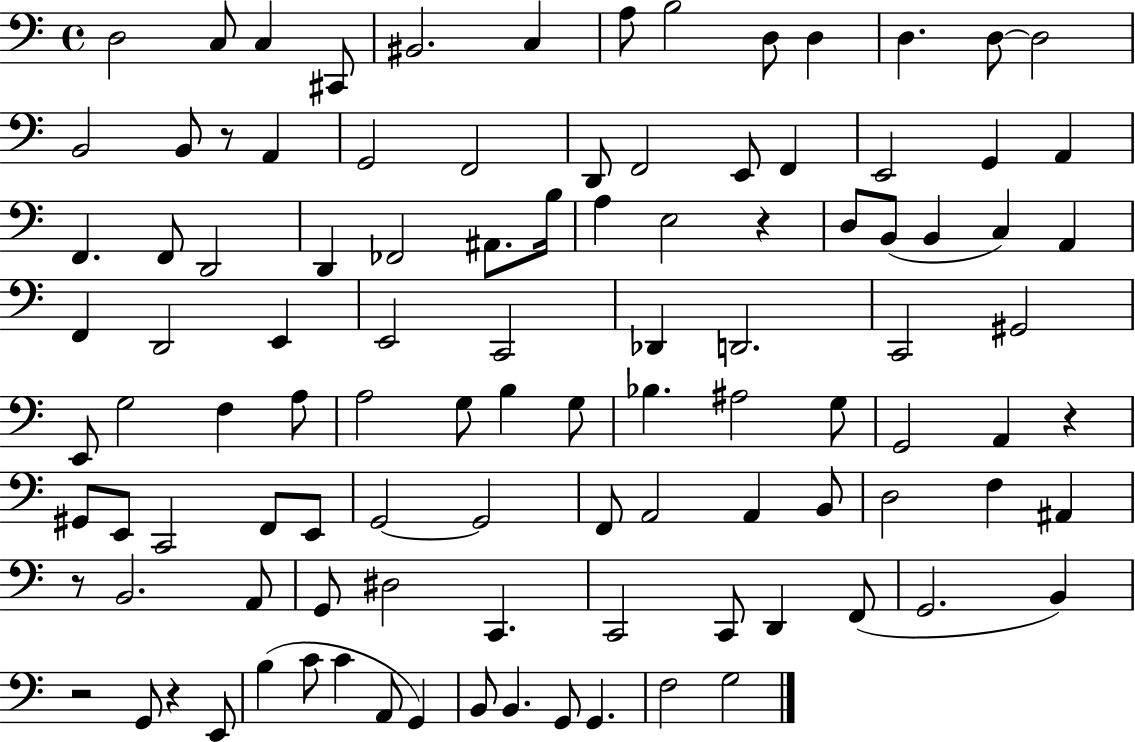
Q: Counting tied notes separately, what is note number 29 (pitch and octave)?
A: D2